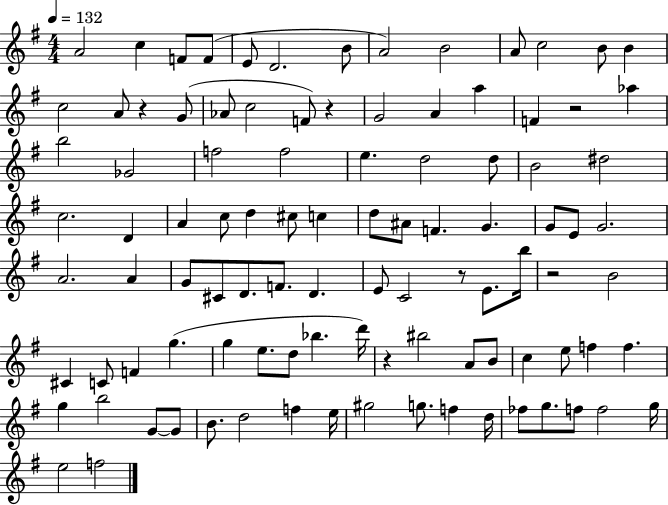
X:1
T:
M:4/4
L:1/8
Q:1/4=132
K:G
A4 c2 =F (=F | E D6 B | A4) B4 | A c4 B B2 |
c4 A z2 (G | _A c4 =F) z2 | G4 A2 a2 | =F2 z4 _a2 |
b4 _G4 | =f4 =f4 | e3 d4 d | B4 ^d4 |
c6 D2 | A2 c d2 ^c =c2 | d ^A =F3 G3 | G E G6 |
A6 A2 | G ^C D3/2 =F3/2 D3 | E C4 z E3/2 b/2 | z4 B4 |
^C2 =C =F2 (g3 | g2 e3/2 d _b3 d'/2) | z2 ^b4 A =B | c2 e =f2 =f3 |
g2 b4 G- G | B3/2 d4 =f2 e/2 | ^g4 =g3/2 =f2 d/2 | _f g3/2 =f =f4 g/2 |
e4 =f4 |]